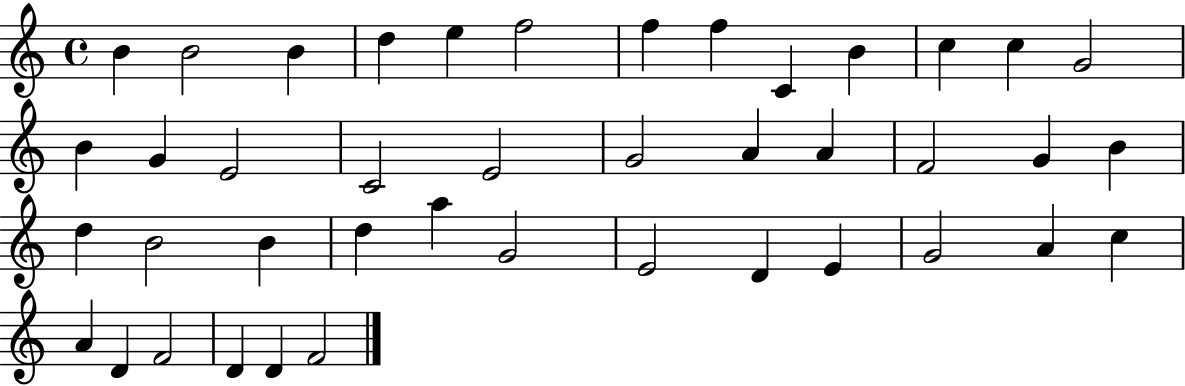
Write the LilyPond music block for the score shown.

{
  \clef treble
  \time 4/4
  \defaultTimeSignature
  \key c \major
  b'4 b'2 b'4 | d''4 e''4 f''2 | f''4 f''4 c'4 b'4 | c''4 c''4 g'2 | \break b'4 g'4 e'2 | c'2 e'2 | g'2 a'4 a'4 | f'2 g'4 b'4 | \break d''4 b'2 b'4 | d''4 a''4 g'2 | e'2 d'4 e'4 | g'2 a'4 c''4 | \break a'4 d'4 f'2 | d'4 d'4 f'2 | \bar "|."
}